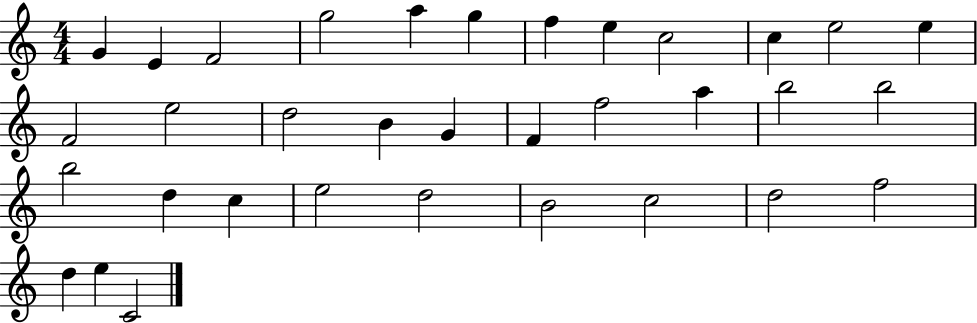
G4/q E4/q F4/h G5/h A5/q G5/q F5/q E5/q C5/h C5/q E5/h E5/q F4/h E5/h D5/h B4/q G4/q F4/q F5/h A5/q B5/h B5/h B5/h D5/q C5/q E5/h D5/h B4/h C5/h D5/h F5/h D5/q E5/q C4/h